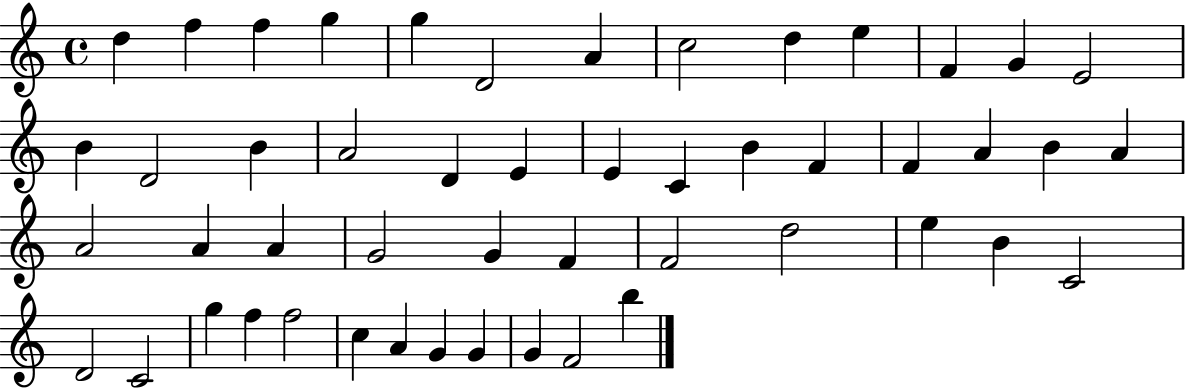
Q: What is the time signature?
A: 4/4